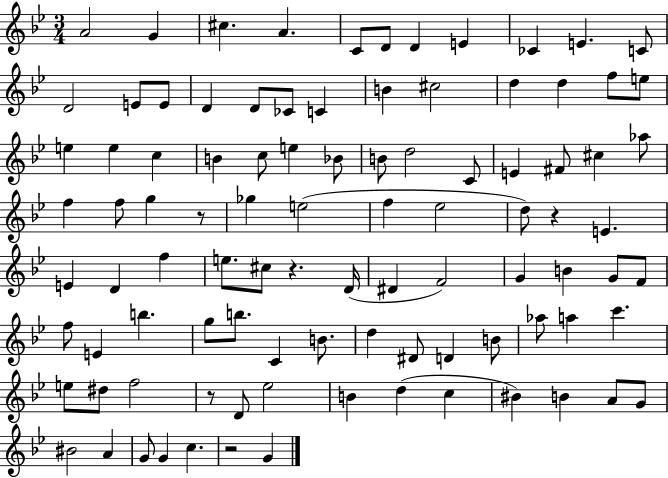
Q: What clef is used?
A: treble